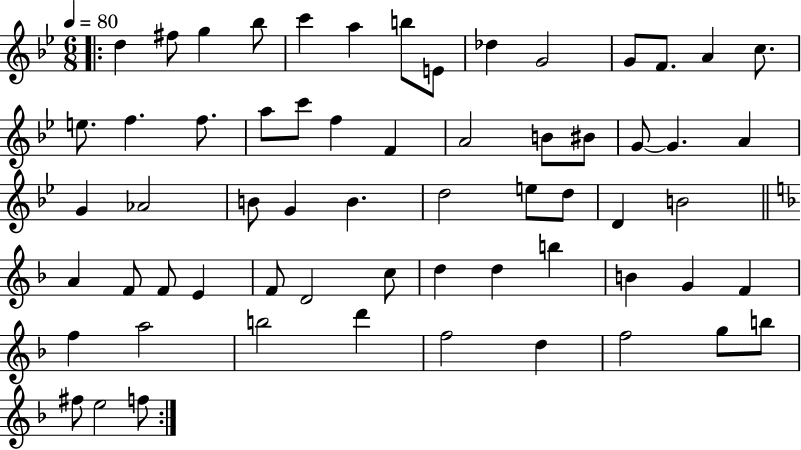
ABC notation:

X:1
T:
M:6/8
L:1/8
Q:1/4=80
K:Bb
|: d2 ^f g2 b | c'2 a2 =b =E | _d2 G4 | G F3/2 A2 c3/2 |
=e3/2 f3 f3/2 | a c' f2 F2 | A4 =B ^B | G- G3 A2 |
G2 _A4 | =B G2 =B3 | d4 =e d | D2 =B4 ||
K:Dm
A2 F F E2 | F D4 c | d2 d2 =b2 | =B2 G2 F2 |
f2 a4 | =b4 d'2 | f4 d2 | f4 g =b |
^f e4 =f :|